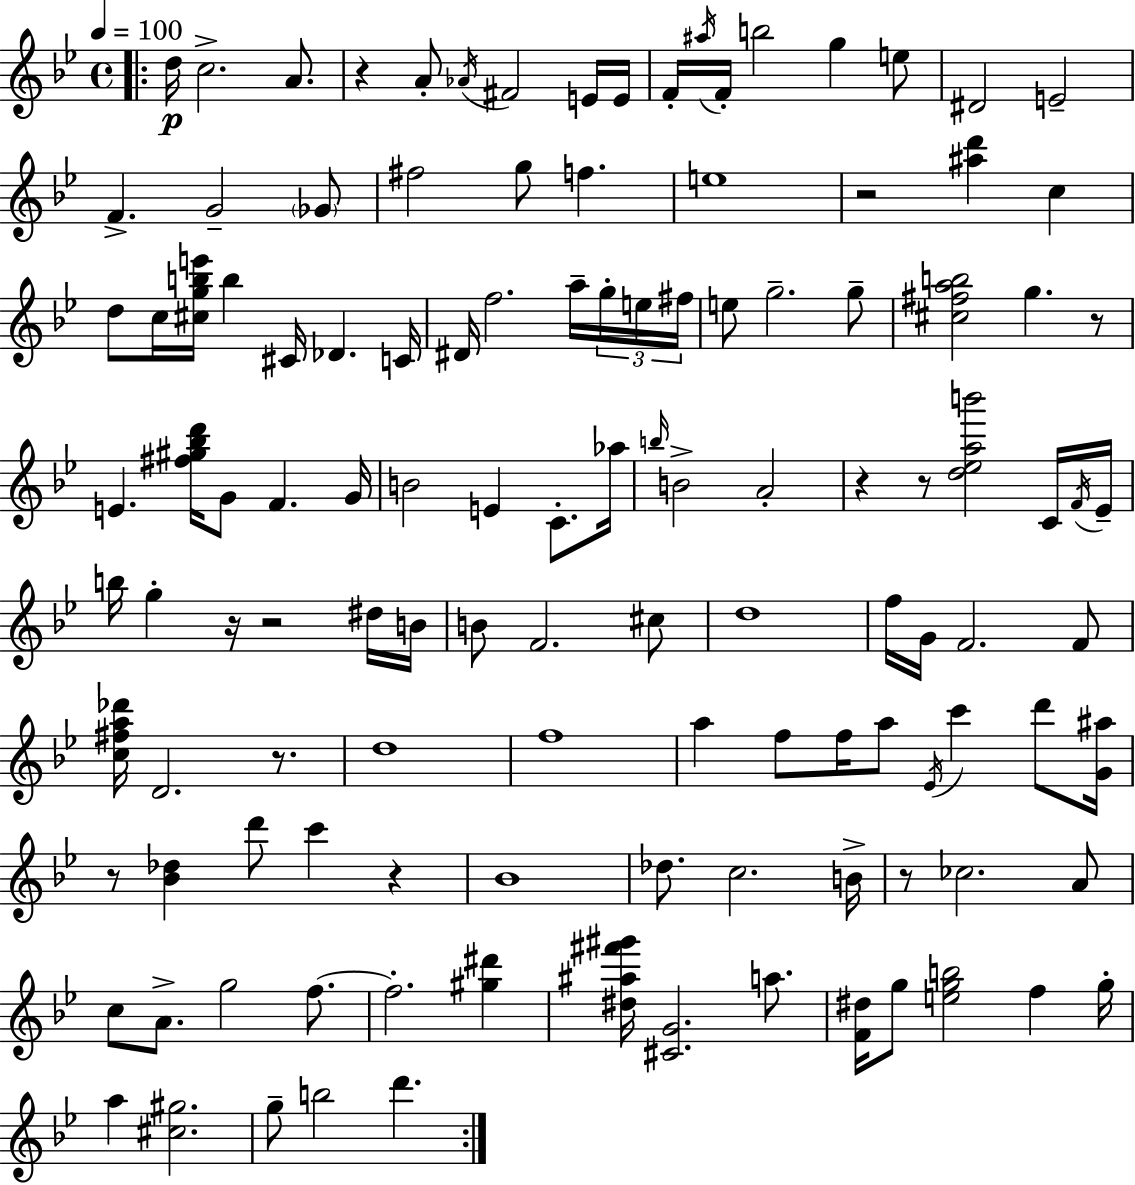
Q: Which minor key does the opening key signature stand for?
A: G minor